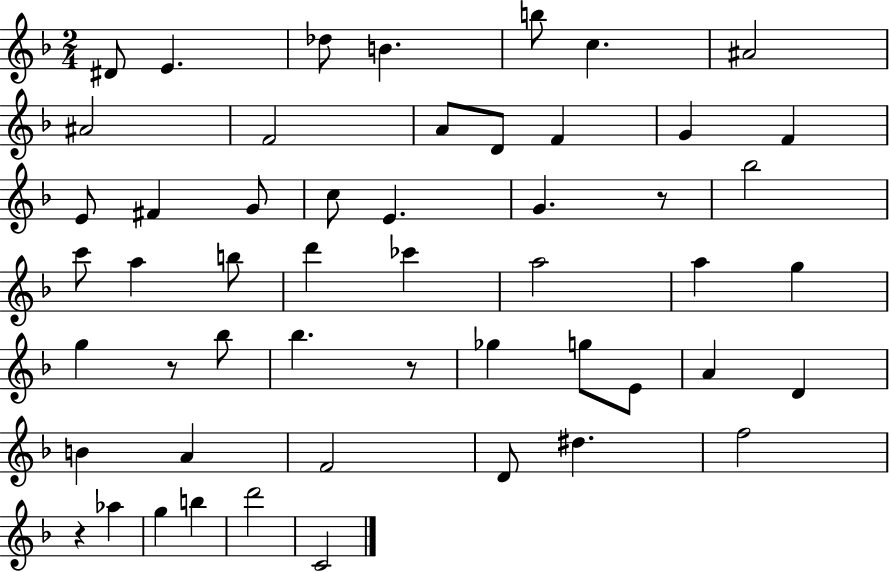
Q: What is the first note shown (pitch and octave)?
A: D#4